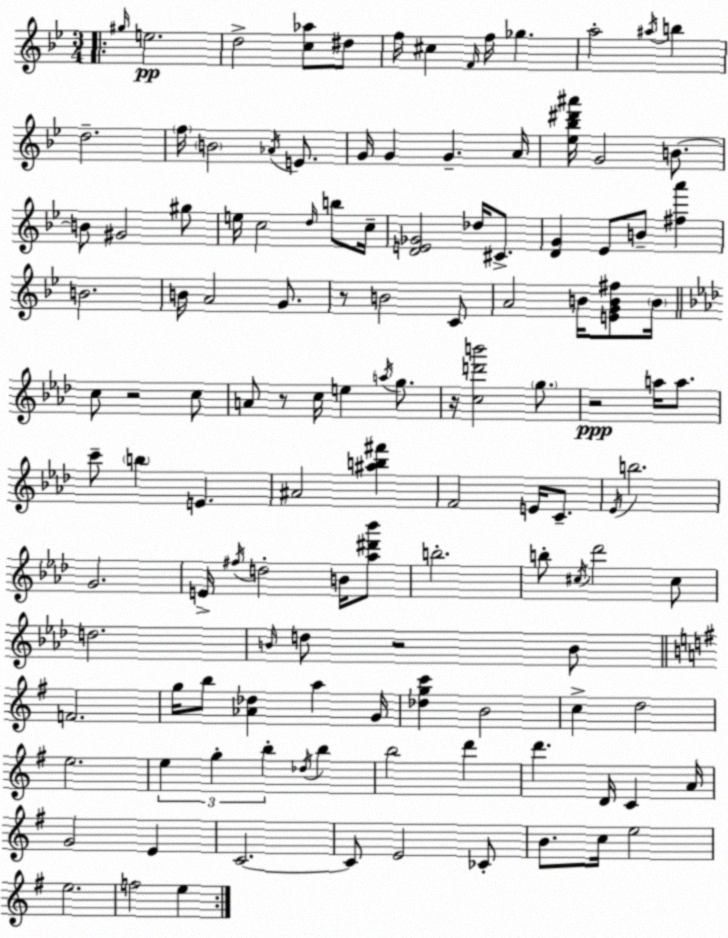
X:1
T:
M:3/4
L:1/8
K:Bb
|: {^g/2} !pp!=e6 | !accent!d4 [c_a] ^d | f/2 ^c2 {F/2} f/2 _g3 | .a4 {/^a/2} =b2 |
!tenuto!d6 | f/2 =B4 {/_A/2} =E3/2 | G/2 G2 !tenuto!G3 A/2 | [eb^d'^a']/2 G4 =B3/2- |
=B ^G4 ^g | =e/2 c4 {d/2} =b !tenuto!c/2 | [D=E_G]4 _d/2 !accent!^C3/2 | [DG]2 E !tenuto!=B [^fa']2 |
=B6 | =B/2 A4 G3/2 | z =B4 C | A4 =B/2 [=EG=B^f] =B/2 ||
K:Fm
c z4 c | =A z c/2 =e2 {/=a/2} g3/2 | z/2 [c=d'=b']4 g3/2 | !ppp!z4 =a/2 =a3/2 |
!tenuto!c' =b2 =E3 | ^A4 [^a=b^f']2 | F4 =E/2 !tenuto!C3/2 | {/E/2} =b6 |
G6 | !accent!=E/2 {/^f/2} .=d4 =B/2 [a^d'_b'] | .=b6 | .=b {/^c/2} d'4 ^c |
=d6 | {=B/2} =d z4 =B ||
K:G
=F6 | g/2 b [_A_d]2 =a2 G/2 | [_dgc']2 B4 | !accent!c2 d4 |
e6 | (3e2 .g2 .b2 {/_d/2} b2 | b4 d'2 | d'3 D/2 C2 A/2 |
G4 E2 | C6- | C E4 ._C | B3/2 c/2 e4 |
e6 | =f4 e2 :|